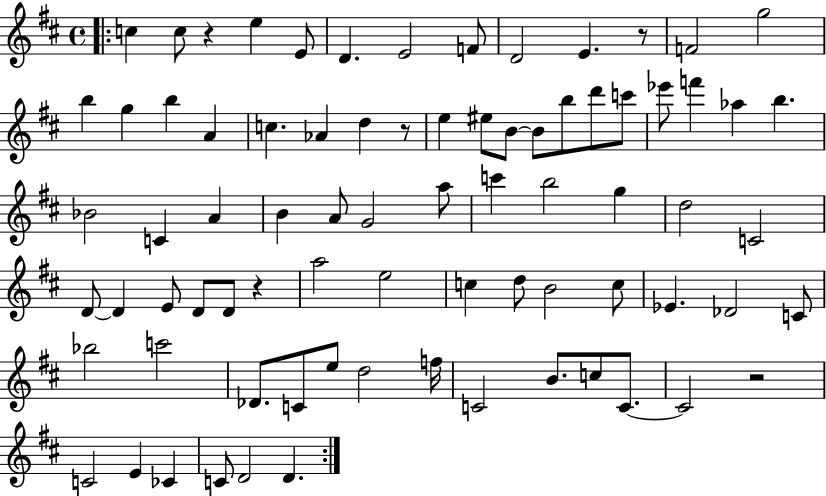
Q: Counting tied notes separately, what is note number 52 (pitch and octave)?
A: C5